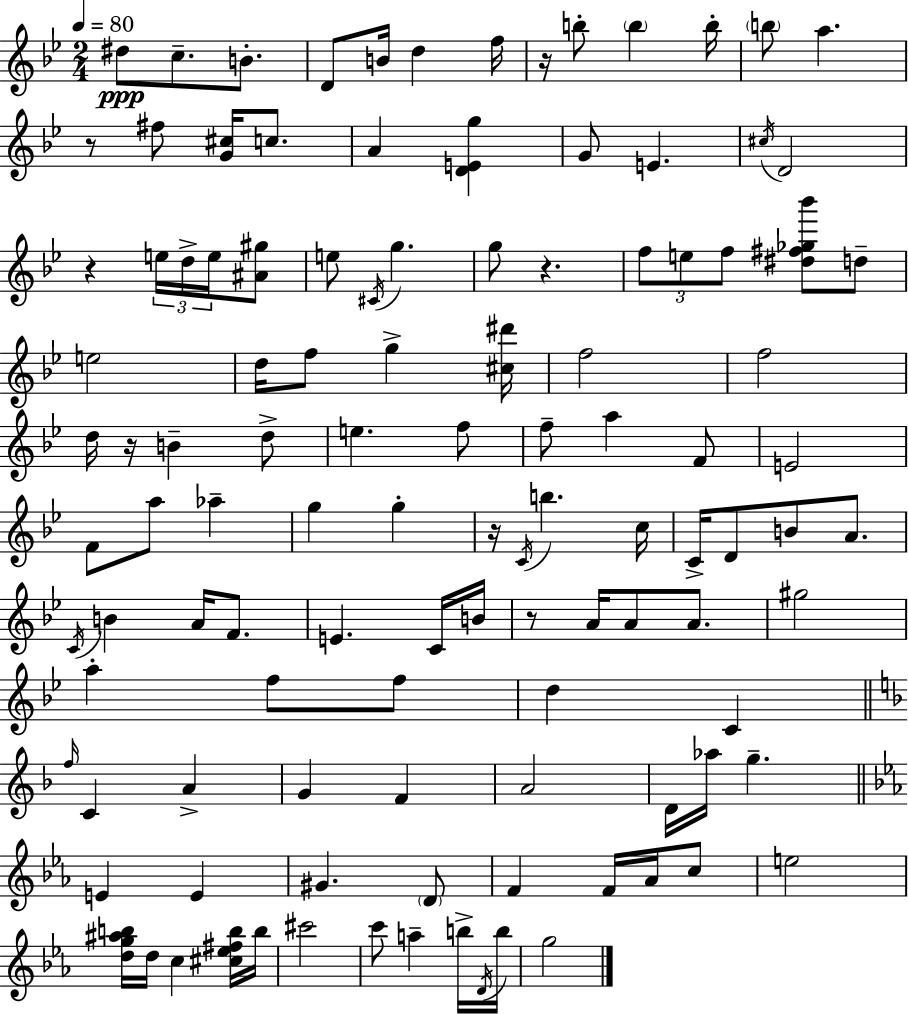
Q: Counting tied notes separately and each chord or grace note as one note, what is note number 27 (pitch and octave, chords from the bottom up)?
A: C#4